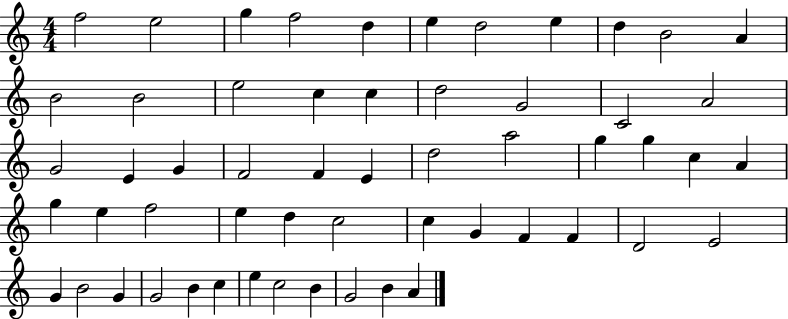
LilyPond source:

{
  \clef treble
  \numericTimeSignature
  \time 4/4
  \key c \major
  f''2 e''2 | g''4 f''2 d''4 | e''4 d''2 e''4 | d''4 b'2 a'4 | \break b'2 b'2 | e''2 c''4 c''4 | d''2 g'2 | c'2 a'2 | \break g'2 e'4 g'4 | f'2 f'4 e'4 | d''2 a''2 | g''4 g''4 c''4 a'4 | \break g''4 e''4 f''2 | e''4 d''4 c''2 | c''4 g'4 f'4 f'4 | d'2 e'2 | \break g'4 b'2 g'4 | g'2 b'4 c''4 | e''4 c''2 b'4 | g'2 b'4 a'4 | \break \bar "|."
}